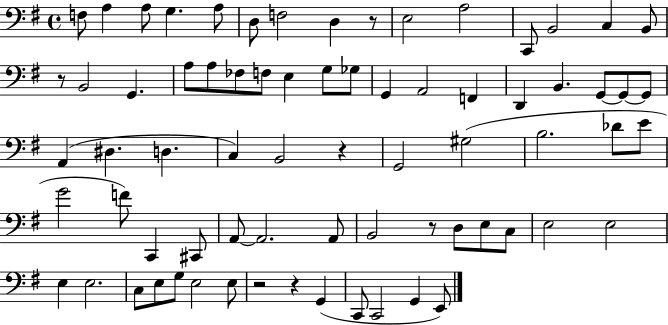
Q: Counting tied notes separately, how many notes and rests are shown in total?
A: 72